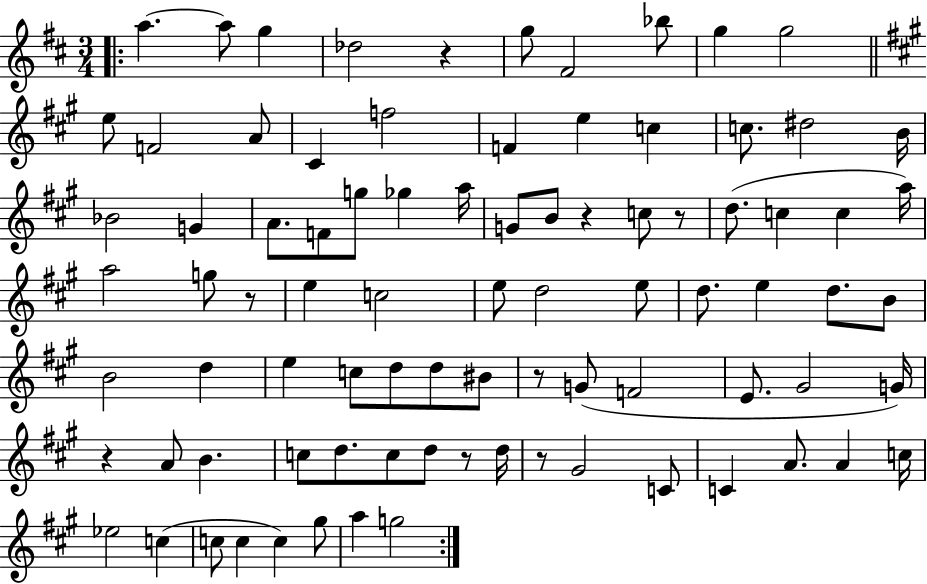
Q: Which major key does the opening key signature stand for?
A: D major